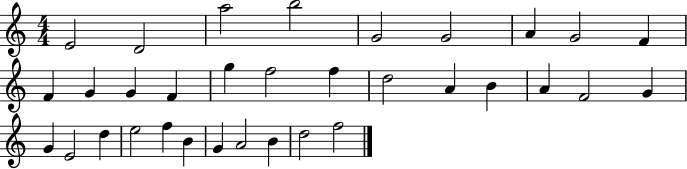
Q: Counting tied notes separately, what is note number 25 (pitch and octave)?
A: D5